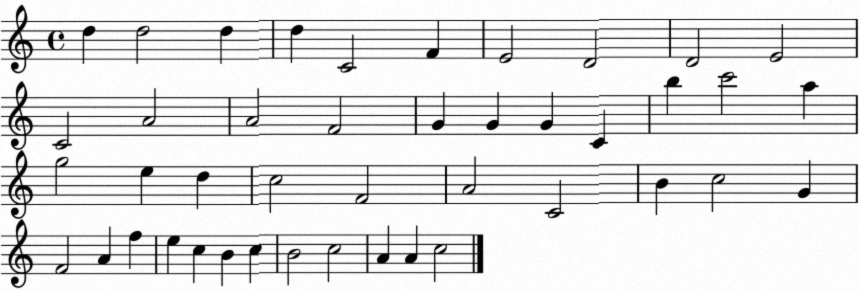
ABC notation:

X:1
T:
M:C
L:1/8
K:C
d2 d4 d2 | d2 C4 F2 | E4 D4 | D4 E4 |
C4 A4 | A4 F4 | G2 G2 G2 C2 | b2 c'4 a2 |
g4 e2 d2 | c4 F4 | A4 C4 | B2 c4 G2 |
F4 A2 f2 | e2 c2 B2 c2 | B4 c4 | A2 A2 c4 |]